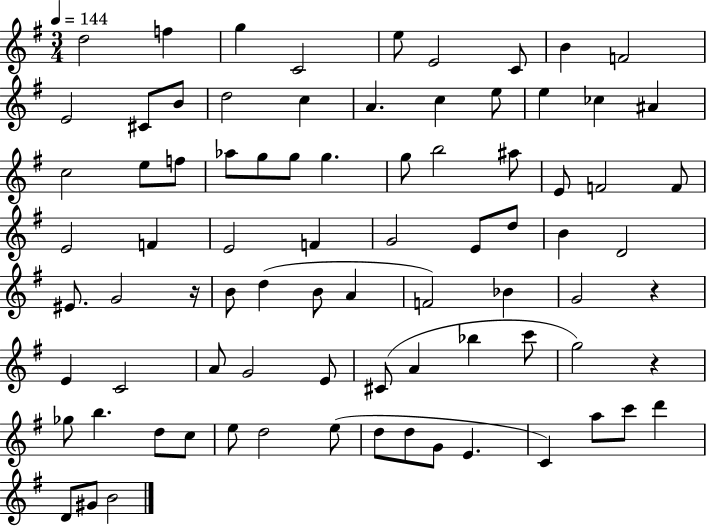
X:1
T:
M:3/4
L:1/8
Q:1/4=144
K:G
d4 =f2 | g2 C4 | e E4 C | B2 =F4 |
E4 ^C B | d4 c2 | A3 c2 e | e2 _c2 ^A2 |
c4 e =f | _a g g g3 | g b4 ^a | E =F4 =F |
E4 =F2 | E4 =F2 | G4 E d | B2 D4 |
^E3/2 G4 z/2 | B (d2 B A2 | =F4) _B2 | G4 z2 |
E2 C4 | A G4 E | (^C A2 _b2 =c' | g4) z2 |
_g b3 d c | e d4 (e | d d G E3 | C2) a c' d'2 |
D ^G B4 |]